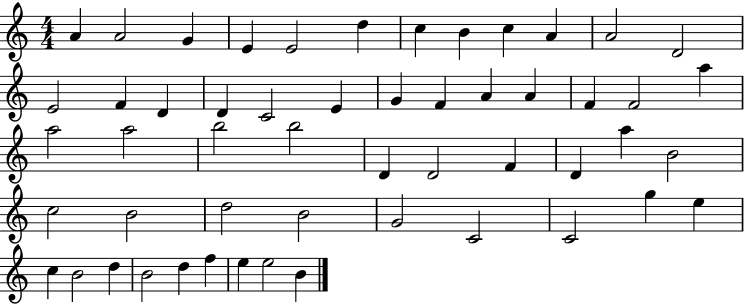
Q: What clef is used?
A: treble